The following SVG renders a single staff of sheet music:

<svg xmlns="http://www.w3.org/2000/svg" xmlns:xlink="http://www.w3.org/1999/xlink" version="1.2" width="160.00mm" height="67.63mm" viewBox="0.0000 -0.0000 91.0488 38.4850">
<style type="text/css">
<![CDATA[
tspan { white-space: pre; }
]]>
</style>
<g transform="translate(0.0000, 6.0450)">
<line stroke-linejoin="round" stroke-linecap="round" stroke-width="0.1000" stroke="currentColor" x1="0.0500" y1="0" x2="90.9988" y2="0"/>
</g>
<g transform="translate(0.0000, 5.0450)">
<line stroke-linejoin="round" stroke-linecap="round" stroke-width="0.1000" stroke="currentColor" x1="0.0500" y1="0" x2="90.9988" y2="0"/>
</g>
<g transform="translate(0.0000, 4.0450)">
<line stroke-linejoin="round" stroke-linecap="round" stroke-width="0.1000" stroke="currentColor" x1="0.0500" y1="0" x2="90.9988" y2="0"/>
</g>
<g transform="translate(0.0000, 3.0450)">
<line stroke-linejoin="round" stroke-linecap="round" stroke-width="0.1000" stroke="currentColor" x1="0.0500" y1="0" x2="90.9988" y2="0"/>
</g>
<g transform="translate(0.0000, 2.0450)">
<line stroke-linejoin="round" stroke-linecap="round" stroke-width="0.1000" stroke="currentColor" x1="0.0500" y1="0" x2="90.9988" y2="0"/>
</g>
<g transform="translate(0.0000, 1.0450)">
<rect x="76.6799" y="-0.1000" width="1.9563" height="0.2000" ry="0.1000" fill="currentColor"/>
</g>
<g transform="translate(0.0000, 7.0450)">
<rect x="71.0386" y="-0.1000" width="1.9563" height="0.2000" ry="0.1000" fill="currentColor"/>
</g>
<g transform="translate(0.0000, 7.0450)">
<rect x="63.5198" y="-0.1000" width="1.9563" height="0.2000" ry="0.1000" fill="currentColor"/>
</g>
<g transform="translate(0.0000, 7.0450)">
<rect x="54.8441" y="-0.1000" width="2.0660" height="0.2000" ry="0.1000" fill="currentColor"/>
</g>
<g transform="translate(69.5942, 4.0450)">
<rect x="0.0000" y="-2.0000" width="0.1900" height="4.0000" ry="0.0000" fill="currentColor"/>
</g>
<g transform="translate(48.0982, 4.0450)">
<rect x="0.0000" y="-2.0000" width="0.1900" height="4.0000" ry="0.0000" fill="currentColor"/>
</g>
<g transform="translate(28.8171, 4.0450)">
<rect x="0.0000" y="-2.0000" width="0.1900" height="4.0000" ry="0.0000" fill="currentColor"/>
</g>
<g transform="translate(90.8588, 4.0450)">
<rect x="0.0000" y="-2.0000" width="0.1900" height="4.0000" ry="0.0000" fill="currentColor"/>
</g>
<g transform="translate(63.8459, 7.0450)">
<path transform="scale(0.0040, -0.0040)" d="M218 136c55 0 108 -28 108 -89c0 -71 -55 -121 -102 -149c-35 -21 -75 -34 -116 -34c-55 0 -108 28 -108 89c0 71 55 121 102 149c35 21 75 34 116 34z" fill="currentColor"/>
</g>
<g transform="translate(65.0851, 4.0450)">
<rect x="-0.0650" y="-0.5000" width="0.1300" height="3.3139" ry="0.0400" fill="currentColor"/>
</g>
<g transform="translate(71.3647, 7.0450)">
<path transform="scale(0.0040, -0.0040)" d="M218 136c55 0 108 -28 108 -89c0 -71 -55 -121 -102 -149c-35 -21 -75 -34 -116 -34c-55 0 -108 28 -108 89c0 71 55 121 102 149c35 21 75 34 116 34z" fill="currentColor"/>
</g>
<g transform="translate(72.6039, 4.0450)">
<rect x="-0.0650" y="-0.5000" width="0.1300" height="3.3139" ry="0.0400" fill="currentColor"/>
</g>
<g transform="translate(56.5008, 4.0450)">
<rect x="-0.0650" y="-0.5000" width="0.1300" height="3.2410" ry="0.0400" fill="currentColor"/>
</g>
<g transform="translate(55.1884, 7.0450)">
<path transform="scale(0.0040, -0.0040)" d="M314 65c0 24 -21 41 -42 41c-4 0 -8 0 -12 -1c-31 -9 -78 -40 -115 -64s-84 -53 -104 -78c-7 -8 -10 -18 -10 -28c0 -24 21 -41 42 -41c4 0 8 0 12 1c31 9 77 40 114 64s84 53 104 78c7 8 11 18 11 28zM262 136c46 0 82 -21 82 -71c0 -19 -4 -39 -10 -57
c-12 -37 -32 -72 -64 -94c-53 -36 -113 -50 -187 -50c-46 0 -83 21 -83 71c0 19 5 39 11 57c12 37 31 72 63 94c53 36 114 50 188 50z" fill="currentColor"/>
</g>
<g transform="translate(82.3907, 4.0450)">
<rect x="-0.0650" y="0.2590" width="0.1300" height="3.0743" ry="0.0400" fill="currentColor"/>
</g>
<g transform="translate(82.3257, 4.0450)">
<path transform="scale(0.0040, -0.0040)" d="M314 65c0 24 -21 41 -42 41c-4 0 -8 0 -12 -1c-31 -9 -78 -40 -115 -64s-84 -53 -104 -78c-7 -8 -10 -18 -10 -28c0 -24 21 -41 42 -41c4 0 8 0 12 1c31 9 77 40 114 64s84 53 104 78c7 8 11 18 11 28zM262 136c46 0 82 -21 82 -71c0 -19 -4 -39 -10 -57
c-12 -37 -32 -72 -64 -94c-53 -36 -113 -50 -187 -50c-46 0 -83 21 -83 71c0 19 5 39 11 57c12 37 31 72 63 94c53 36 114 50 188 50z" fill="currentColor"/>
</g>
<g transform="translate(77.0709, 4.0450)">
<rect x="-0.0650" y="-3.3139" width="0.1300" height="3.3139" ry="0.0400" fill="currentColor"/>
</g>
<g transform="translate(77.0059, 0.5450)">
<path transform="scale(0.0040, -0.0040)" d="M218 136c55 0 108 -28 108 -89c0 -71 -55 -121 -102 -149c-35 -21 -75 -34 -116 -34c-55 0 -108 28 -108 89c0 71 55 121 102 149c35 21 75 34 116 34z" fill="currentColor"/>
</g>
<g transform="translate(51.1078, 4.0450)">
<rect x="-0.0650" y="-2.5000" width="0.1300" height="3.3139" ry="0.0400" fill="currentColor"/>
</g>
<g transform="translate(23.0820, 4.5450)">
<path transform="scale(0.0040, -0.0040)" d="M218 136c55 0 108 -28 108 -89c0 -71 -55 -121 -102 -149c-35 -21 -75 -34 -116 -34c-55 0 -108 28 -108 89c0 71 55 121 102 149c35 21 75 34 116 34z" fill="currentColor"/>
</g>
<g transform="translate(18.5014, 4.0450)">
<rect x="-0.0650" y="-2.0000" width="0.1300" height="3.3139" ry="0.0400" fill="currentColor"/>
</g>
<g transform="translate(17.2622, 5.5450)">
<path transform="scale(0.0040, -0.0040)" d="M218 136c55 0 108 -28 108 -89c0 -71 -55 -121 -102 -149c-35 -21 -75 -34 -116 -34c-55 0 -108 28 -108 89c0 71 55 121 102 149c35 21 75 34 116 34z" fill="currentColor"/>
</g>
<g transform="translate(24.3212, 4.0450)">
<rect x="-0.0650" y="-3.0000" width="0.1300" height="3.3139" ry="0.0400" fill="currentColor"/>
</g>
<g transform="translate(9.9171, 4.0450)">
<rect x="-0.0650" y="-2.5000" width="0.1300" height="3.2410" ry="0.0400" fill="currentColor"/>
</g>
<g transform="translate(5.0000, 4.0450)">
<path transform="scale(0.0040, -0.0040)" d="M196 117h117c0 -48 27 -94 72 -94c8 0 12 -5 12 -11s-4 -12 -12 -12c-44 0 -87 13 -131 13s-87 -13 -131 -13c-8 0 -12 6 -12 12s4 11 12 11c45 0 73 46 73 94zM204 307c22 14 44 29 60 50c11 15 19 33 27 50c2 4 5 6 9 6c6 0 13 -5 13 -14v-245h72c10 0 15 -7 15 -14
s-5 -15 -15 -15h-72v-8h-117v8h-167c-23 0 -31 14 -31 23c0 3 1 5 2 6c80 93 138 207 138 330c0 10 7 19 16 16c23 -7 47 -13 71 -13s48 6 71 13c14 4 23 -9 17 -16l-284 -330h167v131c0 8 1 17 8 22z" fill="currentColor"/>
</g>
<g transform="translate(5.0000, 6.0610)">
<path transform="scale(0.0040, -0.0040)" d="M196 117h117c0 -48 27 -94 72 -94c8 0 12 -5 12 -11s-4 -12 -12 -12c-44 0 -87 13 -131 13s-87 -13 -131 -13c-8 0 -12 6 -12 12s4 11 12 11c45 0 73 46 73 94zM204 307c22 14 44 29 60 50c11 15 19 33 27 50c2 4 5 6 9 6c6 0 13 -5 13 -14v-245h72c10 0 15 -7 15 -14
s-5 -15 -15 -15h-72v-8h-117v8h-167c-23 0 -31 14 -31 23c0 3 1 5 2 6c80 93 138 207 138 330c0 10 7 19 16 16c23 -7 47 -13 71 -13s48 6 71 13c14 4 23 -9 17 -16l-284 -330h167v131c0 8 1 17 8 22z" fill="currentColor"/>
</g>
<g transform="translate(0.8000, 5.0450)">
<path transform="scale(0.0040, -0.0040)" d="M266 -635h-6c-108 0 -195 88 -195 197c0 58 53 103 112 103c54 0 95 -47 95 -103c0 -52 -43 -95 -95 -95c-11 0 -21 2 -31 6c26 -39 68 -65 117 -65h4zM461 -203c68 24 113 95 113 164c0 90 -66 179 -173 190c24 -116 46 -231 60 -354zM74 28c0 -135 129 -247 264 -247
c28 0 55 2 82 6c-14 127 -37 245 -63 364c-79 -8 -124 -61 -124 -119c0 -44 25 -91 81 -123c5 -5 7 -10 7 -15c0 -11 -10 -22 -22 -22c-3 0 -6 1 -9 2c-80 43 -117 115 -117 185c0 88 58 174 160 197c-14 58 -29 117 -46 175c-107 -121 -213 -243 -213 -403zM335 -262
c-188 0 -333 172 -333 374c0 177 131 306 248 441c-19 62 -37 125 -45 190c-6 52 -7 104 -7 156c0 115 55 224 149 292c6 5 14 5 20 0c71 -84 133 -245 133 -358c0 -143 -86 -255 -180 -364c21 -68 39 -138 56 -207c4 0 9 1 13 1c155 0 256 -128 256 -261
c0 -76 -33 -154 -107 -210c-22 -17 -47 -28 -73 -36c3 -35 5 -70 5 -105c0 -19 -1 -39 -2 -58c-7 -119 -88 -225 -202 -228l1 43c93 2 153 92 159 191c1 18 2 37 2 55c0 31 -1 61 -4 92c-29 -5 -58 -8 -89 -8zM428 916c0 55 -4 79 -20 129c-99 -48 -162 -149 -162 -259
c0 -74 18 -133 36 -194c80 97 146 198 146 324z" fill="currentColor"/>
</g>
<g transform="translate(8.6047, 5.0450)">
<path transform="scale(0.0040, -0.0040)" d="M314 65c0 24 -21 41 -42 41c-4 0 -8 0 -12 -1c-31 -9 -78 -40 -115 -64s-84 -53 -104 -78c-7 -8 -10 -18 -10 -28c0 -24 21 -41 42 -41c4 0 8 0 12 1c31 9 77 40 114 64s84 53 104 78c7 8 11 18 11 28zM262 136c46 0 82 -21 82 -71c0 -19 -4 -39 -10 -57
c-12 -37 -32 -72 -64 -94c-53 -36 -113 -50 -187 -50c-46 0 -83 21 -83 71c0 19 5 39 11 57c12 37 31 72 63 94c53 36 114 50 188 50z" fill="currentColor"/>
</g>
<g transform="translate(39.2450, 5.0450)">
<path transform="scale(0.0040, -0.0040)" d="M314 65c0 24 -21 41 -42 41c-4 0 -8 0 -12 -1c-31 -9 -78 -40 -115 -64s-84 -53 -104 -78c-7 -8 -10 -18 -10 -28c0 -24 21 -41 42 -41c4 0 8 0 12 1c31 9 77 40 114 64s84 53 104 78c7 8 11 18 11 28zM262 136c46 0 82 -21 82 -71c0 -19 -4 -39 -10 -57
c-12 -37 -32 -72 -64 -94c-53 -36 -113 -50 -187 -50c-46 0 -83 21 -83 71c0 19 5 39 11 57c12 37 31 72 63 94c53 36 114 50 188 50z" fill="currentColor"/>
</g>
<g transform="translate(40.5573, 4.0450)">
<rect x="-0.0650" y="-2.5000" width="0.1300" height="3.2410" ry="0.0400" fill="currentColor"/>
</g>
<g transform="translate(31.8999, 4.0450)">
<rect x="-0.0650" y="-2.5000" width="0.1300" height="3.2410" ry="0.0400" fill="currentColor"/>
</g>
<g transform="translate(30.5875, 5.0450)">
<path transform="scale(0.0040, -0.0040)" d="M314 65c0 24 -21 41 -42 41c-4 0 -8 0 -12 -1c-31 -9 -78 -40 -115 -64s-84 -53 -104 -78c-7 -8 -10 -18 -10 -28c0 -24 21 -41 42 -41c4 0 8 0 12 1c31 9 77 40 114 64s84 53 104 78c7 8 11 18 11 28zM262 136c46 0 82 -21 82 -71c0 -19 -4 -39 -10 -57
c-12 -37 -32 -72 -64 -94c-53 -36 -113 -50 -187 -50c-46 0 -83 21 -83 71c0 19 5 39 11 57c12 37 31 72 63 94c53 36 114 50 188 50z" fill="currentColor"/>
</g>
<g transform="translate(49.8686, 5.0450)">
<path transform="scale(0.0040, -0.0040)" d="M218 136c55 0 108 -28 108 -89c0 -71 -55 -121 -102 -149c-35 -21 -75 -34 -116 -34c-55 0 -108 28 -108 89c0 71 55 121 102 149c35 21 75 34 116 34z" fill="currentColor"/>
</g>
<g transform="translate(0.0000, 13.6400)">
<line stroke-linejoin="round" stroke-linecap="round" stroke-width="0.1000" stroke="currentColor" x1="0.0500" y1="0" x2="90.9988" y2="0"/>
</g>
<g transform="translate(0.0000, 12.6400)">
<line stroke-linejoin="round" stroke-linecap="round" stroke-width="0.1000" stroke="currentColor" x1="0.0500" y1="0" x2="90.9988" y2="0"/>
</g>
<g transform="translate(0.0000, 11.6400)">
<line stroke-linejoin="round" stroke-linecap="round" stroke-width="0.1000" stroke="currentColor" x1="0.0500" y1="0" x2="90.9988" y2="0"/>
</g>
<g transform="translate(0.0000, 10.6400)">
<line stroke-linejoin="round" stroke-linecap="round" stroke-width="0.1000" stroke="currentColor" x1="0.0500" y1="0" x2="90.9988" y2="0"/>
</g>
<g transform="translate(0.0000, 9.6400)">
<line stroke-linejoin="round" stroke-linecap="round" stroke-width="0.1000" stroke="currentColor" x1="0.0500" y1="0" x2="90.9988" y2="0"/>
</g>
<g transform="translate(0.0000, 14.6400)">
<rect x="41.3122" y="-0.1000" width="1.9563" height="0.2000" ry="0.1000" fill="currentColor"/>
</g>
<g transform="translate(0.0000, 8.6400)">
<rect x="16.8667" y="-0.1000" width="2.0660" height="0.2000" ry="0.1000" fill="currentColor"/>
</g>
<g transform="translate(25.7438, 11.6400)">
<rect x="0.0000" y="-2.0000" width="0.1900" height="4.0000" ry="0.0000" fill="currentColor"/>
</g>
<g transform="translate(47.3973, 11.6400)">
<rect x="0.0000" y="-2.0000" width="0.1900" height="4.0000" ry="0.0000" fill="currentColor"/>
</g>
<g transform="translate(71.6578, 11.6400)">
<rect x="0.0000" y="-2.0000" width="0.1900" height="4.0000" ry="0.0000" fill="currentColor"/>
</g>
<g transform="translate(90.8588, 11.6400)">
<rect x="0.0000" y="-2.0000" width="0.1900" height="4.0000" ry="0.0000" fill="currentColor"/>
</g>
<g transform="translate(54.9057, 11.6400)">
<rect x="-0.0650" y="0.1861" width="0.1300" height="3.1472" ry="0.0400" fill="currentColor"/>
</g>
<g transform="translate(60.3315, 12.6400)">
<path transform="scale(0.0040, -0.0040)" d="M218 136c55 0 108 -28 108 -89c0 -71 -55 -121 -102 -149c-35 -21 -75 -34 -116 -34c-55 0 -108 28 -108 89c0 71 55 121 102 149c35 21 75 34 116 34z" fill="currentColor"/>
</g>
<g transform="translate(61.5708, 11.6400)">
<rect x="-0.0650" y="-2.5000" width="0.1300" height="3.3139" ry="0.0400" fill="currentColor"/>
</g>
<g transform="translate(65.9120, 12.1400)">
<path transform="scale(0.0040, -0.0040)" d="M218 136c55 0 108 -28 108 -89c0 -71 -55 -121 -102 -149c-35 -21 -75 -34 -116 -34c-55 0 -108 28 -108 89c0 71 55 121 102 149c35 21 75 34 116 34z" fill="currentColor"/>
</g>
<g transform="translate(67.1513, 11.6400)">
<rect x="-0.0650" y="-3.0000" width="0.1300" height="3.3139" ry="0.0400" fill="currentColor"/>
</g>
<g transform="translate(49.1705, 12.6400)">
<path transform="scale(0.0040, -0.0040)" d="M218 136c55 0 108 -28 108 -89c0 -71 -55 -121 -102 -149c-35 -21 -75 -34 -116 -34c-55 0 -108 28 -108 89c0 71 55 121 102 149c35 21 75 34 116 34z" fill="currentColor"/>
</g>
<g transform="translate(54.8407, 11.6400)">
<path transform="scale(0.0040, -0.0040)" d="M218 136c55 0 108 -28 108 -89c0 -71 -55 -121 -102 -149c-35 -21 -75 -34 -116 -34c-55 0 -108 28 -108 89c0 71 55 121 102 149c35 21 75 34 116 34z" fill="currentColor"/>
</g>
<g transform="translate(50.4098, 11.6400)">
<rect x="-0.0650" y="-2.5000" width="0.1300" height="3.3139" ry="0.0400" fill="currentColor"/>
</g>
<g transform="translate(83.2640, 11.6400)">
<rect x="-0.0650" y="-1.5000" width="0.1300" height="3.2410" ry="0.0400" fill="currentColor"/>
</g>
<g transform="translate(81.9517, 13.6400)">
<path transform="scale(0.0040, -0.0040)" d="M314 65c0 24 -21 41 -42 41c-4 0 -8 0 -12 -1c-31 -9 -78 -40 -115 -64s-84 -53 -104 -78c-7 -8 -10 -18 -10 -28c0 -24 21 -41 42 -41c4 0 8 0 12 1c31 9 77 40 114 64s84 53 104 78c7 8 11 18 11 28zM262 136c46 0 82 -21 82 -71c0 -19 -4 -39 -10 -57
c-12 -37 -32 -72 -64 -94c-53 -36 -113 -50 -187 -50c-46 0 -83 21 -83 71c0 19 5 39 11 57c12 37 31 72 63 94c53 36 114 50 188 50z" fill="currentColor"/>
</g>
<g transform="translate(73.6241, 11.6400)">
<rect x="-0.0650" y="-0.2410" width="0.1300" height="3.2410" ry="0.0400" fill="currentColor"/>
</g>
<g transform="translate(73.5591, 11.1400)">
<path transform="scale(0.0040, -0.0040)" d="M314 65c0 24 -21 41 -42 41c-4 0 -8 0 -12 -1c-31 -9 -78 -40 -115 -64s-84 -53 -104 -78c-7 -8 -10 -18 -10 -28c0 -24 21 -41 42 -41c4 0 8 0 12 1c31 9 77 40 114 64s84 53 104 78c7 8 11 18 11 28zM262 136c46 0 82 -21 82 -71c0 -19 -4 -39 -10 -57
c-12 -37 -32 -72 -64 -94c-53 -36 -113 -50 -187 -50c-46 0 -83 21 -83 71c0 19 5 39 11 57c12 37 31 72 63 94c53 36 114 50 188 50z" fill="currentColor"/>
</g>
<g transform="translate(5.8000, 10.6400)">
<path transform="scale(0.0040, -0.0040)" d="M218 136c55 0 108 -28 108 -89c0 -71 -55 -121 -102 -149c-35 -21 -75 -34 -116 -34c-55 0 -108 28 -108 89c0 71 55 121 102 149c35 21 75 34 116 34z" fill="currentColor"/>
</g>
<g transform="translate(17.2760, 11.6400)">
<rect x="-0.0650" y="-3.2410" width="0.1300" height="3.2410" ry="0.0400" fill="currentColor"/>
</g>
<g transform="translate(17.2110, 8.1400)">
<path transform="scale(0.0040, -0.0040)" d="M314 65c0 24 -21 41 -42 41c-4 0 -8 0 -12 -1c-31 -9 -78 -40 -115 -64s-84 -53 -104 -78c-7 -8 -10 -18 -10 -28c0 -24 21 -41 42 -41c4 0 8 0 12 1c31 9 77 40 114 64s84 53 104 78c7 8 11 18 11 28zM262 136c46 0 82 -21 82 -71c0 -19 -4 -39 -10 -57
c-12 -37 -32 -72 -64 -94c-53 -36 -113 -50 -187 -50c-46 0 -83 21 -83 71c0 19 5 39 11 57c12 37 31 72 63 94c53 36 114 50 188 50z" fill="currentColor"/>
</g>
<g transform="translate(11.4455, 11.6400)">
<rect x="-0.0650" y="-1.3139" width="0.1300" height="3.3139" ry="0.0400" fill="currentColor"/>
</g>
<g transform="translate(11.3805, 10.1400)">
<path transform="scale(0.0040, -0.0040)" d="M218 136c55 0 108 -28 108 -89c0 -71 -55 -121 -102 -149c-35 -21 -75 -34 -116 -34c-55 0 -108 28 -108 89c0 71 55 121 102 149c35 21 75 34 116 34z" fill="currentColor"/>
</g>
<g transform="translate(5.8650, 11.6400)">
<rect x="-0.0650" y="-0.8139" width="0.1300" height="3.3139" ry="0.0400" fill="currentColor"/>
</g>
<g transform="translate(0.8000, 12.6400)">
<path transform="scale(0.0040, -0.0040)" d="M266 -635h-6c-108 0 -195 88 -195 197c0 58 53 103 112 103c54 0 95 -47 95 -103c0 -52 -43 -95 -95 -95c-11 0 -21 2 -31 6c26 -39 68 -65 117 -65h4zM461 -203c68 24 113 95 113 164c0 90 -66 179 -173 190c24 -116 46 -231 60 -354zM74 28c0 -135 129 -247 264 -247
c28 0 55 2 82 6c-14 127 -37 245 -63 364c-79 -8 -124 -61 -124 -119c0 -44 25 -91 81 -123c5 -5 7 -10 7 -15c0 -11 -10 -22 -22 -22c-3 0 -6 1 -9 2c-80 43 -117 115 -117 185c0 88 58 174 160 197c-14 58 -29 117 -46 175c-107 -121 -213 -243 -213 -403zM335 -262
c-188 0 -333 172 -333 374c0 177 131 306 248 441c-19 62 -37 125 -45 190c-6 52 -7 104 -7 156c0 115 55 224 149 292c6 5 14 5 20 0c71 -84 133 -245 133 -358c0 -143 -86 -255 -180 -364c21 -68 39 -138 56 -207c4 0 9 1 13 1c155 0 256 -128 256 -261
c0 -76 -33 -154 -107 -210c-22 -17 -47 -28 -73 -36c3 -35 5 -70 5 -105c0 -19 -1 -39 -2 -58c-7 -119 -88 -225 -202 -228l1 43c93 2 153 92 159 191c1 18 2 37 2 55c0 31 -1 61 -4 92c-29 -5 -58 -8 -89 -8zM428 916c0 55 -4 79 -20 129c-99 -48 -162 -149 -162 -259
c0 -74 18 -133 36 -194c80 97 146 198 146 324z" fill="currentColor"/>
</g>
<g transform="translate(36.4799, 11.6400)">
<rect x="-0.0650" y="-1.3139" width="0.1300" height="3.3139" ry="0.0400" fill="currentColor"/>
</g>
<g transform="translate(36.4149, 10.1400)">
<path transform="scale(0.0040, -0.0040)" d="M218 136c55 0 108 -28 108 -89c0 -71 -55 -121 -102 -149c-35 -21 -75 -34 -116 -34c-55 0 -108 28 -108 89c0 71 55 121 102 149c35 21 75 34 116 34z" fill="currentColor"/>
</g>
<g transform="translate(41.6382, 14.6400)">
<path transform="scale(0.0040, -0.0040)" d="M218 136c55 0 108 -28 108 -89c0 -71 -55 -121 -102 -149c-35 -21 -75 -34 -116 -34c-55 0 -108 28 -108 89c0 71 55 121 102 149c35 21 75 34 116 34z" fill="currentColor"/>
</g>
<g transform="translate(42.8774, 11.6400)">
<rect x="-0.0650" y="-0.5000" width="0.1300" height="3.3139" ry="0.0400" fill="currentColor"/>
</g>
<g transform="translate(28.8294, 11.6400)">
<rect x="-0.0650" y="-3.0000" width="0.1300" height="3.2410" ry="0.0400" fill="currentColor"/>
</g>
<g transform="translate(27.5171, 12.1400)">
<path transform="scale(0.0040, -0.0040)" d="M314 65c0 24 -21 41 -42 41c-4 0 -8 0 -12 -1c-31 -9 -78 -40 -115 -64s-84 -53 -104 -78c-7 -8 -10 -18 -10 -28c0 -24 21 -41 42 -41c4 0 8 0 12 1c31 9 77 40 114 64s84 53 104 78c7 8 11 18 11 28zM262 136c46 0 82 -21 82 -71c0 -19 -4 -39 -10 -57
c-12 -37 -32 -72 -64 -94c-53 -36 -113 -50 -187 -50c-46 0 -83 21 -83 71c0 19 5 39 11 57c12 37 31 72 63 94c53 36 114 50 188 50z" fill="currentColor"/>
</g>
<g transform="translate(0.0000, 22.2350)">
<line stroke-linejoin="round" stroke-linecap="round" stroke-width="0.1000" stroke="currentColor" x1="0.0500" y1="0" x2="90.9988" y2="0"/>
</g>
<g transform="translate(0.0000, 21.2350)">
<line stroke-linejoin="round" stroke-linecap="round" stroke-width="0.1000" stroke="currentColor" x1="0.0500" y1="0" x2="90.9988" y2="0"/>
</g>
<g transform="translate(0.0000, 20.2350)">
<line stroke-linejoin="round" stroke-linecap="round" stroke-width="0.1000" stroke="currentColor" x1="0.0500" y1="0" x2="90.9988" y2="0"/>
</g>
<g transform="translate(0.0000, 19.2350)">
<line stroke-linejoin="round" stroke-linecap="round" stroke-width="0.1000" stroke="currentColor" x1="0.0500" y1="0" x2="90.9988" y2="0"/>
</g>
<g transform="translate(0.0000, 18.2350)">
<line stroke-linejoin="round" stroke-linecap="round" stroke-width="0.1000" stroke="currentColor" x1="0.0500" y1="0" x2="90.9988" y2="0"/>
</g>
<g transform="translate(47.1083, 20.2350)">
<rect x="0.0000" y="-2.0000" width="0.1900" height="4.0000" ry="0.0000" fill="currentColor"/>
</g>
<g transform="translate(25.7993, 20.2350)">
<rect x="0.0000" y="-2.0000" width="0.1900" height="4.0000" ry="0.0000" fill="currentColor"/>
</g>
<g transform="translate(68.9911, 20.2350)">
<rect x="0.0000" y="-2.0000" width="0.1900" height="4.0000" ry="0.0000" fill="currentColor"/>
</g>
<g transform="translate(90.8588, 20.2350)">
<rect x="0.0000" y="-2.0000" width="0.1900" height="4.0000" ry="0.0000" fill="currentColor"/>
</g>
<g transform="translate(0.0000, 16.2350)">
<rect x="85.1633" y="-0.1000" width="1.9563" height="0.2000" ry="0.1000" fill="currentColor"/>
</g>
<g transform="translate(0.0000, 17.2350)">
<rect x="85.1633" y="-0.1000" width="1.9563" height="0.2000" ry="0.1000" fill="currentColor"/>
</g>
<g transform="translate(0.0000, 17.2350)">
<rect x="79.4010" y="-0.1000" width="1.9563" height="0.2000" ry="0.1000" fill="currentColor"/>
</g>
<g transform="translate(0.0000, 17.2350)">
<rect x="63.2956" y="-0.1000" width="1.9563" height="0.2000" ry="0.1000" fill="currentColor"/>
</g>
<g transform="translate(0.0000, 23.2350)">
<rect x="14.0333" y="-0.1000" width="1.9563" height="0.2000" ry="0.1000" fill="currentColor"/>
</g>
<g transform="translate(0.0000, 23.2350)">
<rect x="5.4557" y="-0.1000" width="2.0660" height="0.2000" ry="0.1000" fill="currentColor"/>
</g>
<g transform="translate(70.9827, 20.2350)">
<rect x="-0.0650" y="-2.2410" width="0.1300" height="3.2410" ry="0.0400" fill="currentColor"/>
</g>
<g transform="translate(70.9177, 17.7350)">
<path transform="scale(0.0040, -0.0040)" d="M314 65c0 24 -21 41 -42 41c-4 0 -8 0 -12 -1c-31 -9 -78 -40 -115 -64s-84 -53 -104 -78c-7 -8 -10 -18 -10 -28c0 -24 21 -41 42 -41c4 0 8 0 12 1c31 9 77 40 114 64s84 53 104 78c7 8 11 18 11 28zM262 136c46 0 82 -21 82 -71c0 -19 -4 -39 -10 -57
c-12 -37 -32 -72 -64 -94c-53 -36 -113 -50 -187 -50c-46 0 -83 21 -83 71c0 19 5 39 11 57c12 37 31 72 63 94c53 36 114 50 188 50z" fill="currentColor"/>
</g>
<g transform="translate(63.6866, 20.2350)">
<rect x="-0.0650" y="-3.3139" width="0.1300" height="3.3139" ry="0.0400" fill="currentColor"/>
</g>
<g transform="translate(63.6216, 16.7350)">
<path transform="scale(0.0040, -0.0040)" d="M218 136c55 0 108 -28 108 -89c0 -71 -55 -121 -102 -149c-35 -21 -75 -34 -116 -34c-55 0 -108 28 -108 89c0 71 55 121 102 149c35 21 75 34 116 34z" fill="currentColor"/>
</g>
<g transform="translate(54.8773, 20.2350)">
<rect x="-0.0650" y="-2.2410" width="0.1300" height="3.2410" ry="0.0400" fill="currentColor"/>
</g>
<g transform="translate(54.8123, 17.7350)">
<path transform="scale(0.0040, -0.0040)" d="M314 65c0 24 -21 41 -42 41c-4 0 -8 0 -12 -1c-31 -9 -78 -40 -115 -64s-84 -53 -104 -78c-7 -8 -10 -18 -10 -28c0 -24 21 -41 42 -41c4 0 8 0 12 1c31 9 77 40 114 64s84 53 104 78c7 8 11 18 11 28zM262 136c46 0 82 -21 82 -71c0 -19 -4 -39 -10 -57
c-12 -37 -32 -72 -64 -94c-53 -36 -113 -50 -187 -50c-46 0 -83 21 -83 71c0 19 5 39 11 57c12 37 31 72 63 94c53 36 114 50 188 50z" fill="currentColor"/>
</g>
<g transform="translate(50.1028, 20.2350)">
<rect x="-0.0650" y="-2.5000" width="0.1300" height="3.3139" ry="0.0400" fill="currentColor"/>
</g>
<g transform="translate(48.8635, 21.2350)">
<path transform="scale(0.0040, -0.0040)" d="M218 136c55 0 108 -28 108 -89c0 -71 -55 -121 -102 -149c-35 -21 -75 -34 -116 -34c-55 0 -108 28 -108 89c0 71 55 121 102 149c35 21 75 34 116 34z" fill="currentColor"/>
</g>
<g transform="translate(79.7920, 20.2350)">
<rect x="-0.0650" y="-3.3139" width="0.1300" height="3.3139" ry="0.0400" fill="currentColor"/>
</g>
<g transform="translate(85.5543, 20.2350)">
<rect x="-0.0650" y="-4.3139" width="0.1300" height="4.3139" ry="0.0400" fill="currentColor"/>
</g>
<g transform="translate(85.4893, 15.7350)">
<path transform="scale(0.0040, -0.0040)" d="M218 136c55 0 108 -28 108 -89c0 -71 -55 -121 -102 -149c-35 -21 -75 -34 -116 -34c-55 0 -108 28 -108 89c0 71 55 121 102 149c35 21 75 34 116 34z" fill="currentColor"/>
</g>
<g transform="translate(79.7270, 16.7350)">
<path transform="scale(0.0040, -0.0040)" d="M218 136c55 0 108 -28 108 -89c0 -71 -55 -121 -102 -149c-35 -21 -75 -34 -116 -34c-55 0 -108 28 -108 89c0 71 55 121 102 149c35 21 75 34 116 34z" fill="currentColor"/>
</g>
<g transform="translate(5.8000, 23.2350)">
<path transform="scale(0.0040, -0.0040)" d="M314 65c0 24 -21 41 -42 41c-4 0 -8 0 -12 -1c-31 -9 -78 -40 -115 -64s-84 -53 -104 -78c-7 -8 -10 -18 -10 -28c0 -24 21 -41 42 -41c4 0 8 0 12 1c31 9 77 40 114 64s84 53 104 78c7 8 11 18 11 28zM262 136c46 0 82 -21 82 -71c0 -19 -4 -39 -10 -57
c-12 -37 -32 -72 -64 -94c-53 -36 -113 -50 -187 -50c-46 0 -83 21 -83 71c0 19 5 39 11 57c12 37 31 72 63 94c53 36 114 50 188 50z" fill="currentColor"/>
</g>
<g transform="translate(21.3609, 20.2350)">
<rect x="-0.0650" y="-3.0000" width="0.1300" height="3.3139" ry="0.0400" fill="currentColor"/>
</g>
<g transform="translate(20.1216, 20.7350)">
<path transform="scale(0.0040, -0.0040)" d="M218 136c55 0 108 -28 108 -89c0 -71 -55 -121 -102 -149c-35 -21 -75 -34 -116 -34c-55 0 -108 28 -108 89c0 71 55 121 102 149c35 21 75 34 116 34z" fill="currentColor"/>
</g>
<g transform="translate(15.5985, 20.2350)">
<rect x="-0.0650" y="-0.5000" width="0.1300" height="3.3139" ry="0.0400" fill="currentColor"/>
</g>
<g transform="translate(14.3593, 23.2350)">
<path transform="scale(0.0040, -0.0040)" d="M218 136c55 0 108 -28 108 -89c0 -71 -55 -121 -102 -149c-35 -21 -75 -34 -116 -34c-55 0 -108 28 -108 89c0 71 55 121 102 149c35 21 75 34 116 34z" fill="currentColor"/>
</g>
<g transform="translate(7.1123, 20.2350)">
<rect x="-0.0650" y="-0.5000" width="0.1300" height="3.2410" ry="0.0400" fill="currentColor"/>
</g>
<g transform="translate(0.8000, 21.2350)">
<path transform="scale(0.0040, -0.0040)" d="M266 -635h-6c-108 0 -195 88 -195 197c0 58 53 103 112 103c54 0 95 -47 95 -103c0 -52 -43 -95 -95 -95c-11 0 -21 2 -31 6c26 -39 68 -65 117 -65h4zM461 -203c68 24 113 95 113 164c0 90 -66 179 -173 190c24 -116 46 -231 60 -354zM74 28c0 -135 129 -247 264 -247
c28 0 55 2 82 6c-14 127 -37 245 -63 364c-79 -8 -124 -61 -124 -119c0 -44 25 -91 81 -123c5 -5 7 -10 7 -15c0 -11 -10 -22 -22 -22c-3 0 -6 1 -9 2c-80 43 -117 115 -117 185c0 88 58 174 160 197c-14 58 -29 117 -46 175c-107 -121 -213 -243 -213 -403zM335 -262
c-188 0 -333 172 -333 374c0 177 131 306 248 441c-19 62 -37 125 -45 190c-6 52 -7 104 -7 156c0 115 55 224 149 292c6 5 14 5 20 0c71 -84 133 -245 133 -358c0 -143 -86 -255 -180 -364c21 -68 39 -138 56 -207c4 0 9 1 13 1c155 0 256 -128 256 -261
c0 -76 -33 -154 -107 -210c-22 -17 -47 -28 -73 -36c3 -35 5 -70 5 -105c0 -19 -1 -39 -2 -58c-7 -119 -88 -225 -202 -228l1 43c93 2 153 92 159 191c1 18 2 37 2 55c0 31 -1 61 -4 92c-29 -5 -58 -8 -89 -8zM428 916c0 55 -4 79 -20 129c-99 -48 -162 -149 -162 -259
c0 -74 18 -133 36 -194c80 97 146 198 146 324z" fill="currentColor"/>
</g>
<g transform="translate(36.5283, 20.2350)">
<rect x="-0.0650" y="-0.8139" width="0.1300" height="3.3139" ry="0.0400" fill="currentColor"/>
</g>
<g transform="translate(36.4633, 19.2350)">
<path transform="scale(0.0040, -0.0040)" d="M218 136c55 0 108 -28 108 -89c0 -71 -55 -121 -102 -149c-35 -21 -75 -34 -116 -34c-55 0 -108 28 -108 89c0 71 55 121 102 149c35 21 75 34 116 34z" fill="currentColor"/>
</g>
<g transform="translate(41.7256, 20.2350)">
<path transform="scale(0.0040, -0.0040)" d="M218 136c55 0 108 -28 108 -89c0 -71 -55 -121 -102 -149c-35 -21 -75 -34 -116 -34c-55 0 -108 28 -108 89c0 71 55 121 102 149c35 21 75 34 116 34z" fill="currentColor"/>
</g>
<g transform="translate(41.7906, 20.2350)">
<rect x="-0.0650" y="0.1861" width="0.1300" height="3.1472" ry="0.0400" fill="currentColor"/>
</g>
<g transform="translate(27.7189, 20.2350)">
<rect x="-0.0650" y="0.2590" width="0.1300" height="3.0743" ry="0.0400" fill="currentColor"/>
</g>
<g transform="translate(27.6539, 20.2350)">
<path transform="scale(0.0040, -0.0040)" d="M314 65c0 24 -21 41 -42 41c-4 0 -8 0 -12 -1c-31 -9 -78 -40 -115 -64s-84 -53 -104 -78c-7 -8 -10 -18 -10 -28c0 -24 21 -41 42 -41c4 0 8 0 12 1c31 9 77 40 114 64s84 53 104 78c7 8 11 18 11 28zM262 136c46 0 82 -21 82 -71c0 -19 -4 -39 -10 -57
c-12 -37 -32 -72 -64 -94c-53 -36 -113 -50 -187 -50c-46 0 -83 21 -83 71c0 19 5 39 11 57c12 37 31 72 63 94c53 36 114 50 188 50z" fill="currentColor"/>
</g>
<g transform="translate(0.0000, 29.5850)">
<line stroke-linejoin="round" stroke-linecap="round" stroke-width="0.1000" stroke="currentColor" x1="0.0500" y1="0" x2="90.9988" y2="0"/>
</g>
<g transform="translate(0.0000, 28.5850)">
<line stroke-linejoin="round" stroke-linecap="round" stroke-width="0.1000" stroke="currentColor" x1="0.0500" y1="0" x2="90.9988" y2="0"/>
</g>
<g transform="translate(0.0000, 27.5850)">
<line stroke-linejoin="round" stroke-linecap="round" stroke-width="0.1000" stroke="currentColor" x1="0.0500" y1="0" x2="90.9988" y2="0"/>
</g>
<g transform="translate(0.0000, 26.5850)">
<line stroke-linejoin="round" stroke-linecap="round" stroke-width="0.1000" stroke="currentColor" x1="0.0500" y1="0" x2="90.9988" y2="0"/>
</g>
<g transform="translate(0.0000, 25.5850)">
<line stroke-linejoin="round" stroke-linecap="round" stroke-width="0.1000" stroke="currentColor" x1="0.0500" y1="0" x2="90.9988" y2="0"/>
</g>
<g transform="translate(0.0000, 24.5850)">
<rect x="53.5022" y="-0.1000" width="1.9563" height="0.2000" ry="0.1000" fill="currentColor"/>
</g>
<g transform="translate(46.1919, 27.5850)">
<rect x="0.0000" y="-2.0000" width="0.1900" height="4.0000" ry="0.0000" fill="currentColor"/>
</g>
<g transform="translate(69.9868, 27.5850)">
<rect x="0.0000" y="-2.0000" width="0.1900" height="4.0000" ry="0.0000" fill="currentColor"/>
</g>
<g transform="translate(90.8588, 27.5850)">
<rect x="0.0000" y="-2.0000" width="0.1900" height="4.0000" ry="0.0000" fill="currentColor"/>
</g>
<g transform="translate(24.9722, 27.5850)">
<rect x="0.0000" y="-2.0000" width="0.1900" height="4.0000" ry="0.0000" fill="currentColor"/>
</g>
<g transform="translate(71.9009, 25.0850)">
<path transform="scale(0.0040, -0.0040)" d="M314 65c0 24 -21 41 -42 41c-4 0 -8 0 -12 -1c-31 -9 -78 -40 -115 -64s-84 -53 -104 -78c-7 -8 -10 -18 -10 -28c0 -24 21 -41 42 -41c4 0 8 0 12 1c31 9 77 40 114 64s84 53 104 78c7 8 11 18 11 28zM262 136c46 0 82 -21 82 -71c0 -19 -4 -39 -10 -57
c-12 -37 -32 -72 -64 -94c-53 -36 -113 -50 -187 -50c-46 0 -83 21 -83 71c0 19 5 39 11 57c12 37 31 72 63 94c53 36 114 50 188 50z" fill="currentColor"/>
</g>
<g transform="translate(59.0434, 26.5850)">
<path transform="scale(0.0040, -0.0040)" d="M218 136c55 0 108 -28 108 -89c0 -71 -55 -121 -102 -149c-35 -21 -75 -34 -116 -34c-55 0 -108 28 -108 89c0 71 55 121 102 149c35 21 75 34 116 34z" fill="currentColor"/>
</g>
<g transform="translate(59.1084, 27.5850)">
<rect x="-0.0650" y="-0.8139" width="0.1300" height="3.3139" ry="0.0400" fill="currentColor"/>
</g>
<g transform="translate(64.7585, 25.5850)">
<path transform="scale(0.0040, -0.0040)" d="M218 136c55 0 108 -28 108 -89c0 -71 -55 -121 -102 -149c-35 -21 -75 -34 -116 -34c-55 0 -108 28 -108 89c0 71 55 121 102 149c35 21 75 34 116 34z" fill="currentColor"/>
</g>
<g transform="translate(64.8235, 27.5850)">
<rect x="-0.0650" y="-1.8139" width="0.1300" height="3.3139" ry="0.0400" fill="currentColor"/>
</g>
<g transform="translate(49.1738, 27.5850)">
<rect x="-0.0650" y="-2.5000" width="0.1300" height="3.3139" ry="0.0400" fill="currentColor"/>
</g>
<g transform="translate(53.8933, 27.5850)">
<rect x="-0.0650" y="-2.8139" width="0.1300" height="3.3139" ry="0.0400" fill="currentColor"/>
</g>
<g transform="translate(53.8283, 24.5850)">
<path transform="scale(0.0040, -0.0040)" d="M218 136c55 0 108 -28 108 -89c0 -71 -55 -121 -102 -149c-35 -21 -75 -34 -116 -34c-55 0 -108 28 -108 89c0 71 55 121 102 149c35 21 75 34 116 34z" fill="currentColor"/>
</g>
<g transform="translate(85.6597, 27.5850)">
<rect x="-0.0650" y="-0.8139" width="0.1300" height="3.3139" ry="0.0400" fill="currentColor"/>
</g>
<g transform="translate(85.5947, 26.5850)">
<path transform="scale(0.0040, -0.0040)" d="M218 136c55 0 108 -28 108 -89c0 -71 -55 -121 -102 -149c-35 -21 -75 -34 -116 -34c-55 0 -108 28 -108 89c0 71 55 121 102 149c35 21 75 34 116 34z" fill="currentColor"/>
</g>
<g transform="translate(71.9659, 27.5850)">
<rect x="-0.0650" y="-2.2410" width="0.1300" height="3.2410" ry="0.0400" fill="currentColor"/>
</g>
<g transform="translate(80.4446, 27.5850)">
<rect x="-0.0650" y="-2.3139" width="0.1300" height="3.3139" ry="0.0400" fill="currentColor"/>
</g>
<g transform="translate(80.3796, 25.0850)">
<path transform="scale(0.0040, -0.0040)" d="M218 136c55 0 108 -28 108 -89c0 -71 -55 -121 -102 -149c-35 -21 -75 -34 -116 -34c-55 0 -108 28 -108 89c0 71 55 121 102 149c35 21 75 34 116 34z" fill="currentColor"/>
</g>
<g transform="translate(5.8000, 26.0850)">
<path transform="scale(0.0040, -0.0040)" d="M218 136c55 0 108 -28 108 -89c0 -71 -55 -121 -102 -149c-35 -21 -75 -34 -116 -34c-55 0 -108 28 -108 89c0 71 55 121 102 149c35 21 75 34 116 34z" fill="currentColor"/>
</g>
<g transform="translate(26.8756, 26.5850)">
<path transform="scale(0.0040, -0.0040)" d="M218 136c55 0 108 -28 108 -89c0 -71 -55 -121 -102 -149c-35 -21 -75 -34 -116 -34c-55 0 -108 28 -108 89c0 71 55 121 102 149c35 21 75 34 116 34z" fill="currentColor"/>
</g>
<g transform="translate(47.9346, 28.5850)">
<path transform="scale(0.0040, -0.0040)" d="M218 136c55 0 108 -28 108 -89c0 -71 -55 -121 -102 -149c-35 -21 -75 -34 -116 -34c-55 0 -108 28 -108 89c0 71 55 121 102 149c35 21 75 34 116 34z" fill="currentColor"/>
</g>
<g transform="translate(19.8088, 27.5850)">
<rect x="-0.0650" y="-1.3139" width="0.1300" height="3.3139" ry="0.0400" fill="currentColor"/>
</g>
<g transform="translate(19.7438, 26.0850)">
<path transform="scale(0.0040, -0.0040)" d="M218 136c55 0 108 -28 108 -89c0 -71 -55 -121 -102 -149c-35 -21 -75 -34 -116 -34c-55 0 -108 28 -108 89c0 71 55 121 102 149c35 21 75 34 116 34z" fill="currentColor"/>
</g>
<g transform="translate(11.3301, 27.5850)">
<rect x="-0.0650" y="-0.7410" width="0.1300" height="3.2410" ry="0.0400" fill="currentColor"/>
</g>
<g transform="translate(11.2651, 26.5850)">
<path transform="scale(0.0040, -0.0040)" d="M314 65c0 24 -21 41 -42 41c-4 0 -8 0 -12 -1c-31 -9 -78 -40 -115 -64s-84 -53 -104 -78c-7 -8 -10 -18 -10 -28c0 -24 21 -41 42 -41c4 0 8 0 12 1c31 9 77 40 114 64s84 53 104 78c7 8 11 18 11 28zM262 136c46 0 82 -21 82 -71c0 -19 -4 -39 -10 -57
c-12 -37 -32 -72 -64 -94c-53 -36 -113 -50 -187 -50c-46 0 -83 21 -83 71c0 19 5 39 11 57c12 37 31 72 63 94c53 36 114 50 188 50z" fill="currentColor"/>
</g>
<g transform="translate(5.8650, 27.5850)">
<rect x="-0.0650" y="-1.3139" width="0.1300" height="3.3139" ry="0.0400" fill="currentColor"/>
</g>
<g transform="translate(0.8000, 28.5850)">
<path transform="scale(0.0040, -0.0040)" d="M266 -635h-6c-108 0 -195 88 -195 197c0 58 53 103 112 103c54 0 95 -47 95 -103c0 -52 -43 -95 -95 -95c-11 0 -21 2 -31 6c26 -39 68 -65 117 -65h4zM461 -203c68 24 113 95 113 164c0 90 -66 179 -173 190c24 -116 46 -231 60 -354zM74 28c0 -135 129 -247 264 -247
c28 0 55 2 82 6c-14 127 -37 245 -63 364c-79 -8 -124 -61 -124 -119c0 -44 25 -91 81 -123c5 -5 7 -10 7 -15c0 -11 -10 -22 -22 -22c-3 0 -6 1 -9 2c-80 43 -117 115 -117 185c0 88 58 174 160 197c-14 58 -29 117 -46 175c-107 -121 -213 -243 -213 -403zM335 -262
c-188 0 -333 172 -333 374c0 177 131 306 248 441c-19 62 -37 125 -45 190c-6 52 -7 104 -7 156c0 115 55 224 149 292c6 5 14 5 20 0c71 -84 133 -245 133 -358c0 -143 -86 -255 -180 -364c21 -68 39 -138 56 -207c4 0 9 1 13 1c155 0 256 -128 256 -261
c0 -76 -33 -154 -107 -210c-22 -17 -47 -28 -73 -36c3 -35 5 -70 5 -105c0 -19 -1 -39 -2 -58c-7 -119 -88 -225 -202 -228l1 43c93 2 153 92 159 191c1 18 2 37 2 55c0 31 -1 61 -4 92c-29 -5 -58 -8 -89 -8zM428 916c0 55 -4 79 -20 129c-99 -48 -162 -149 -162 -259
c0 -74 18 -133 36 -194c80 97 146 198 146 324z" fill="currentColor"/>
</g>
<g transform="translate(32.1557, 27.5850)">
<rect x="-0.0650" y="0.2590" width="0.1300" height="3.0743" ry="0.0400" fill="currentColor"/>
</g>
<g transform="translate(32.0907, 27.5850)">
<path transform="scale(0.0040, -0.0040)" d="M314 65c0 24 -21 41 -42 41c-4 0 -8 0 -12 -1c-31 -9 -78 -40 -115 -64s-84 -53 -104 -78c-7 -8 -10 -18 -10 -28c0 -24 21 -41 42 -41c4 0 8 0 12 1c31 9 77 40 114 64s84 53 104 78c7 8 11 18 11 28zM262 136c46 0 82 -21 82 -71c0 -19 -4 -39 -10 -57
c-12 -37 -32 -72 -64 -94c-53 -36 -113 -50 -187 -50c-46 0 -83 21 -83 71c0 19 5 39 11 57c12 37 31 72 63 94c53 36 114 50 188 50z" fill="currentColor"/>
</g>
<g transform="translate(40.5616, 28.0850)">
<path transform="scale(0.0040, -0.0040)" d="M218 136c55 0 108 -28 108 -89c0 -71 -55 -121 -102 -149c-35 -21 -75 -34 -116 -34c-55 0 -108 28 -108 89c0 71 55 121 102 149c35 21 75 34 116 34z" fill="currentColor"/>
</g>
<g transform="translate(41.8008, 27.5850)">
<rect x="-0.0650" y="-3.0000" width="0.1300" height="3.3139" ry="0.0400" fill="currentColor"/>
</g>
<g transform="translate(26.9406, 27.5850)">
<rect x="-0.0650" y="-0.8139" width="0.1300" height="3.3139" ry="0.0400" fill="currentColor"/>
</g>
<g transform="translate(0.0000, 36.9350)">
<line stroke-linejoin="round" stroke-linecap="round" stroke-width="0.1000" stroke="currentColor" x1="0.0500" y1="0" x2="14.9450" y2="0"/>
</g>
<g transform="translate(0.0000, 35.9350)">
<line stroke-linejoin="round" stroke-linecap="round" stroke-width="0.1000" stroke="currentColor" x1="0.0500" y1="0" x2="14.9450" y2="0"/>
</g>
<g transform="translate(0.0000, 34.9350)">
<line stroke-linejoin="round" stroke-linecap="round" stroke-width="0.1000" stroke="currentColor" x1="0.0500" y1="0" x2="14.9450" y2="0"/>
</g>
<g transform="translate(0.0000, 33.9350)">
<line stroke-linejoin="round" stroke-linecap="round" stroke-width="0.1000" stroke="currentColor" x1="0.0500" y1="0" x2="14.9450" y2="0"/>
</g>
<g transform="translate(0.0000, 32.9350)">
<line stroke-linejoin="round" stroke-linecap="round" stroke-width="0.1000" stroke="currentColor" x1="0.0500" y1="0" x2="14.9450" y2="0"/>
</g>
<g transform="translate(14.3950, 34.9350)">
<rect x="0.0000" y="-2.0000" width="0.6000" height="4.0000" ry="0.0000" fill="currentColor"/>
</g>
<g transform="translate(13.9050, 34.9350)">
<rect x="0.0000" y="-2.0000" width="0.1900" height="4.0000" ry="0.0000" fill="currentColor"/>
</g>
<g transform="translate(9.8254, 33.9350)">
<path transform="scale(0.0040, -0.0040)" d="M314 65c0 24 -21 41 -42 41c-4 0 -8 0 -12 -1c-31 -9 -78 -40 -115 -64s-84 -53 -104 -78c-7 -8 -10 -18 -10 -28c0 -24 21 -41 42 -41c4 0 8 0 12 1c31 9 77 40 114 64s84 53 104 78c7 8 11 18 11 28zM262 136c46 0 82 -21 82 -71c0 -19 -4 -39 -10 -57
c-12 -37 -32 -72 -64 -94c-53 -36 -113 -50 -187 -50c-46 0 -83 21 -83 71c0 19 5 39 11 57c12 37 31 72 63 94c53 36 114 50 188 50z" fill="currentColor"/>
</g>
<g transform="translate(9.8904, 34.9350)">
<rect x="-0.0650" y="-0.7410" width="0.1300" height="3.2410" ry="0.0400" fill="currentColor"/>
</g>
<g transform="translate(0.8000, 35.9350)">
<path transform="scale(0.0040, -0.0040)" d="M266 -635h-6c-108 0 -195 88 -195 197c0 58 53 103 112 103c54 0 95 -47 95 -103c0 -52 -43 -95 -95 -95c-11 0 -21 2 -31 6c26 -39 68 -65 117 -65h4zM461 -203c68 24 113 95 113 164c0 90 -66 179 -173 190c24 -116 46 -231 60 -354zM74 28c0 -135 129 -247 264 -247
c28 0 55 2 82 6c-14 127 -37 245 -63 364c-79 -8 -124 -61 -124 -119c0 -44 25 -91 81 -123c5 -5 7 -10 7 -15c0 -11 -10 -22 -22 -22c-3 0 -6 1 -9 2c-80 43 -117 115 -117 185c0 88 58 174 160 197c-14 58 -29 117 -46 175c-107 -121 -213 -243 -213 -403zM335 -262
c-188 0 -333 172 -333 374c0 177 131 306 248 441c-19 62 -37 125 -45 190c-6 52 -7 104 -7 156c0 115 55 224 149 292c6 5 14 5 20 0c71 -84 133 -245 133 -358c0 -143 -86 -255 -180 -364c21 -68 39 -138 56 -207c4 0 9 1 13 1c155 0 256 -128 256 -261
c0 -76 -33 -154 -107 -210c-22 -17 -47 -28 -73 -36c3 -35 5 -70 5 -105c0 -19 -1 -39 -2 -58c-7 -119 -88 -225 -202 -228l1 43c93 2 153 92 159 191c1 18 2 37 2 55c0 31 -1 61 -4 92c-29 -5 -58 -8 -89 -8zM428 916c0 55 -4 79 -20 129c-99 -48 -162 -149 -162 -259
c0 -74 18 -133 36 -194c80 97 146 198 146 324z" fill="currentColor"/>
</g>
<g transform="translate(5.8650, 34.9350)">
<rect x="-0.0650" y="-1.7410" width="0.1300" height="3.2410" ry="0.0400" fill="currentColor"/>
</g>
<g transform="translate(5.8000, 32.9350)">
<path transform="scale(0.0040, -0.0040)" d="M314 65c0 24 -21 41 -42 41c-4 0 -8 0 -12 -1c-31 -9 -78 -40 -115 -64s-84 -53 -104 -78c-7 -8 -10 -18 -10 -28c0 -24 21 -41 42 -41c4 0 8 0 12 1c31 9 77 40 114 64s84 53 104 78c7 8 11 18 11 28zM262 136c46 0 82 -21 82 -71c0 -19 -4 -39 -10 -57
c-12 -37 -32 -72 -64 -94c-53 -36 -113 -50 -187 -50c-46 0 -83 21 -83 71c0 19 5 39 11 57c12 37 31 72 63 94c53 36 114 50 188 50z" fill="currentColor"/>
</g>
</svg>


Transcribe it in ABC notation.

X:1
T:
M:4/4
L:1/8
K:C
G4 F2 A2 | G4 G4 | G2 C4 C2 | C2 b2 B4 |
d2 e2 b4 | A4 e2 C2 | G2 B2 G2 A2 | c4 E4 |
C4 C2 A2 | B4 d2 B2 | G2 g4 b2 | g4 b2 d'2 |
e2 d4 e2 | d2 B4 A2 | G2 a2 d2 f2 | g4 g2 d2 |
f4 d4 |]